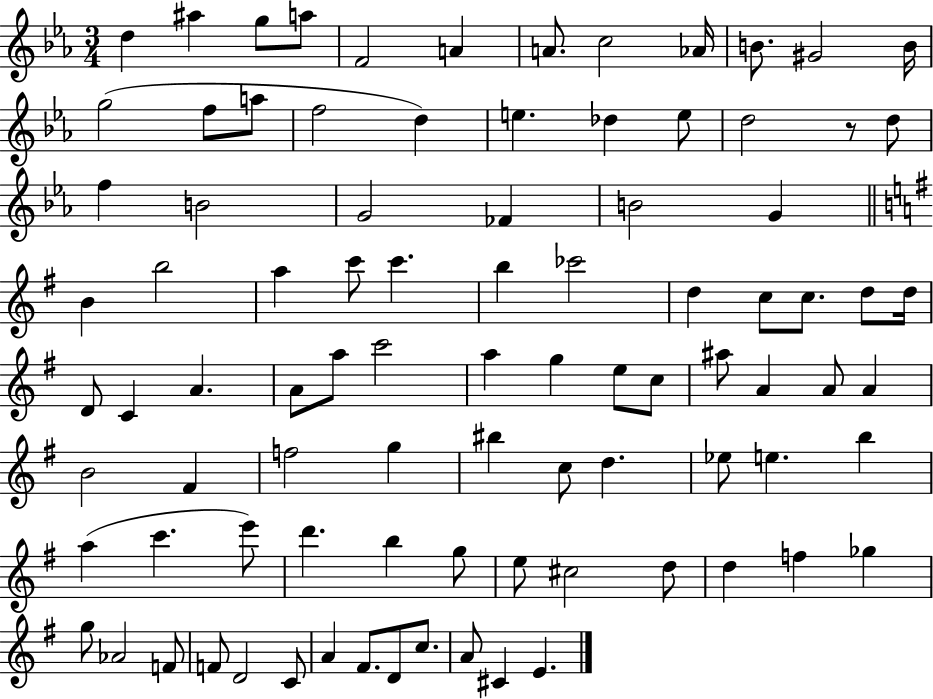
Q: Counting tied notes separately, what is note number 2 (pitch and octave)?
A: A#5